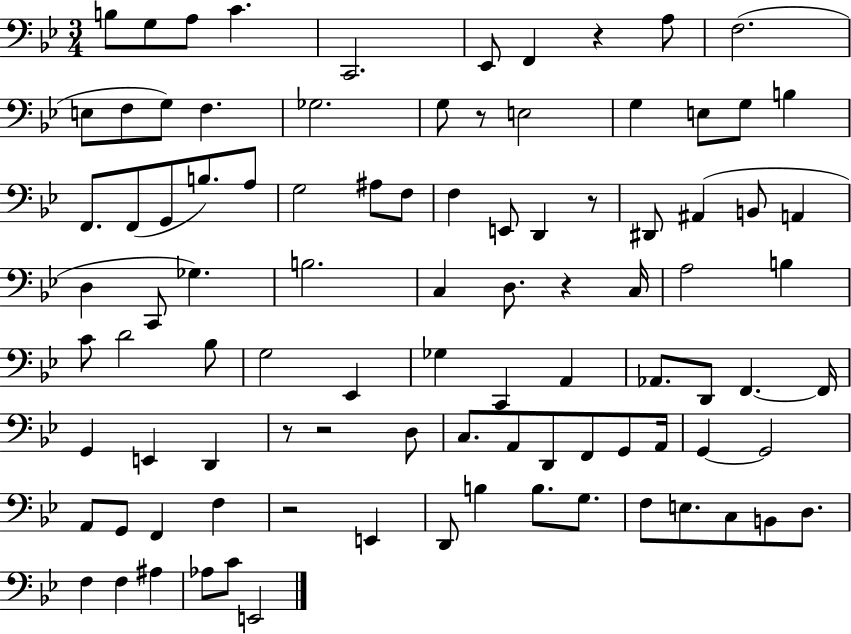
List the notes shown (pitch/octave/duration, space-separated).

B3/e G3/e A3/e C4/q. C2/h. Eb2/e F2/q R/q A3/e F3/h. E3/e F3/e G3/e F3/q. Gb3/h. G3/e R/e E3/h G3/q E3/e G3/e B3/q F2/e. F2/e G2/e B3/e. A3/e G3/h A#3/e F3/e F3/q E2/e D2/q R/e D#2/e A#2/q B2/e A2/q D3/q C2/e Gb3/q. B3/h. C3/q D3/e. R/q C3/s A3/h B3/q C4/e D4/h Bb3/e G3/h Eb2/q Gb3/q C2/q A2/q Ab2/e. D2/e F2/q. F2/s G2/q E2/q D2/q R/e R/h D3/e C3/e. A2/e D2/e F2/e G2/e A2/s G2/q G2/h A2/e G2/e F2/q F3/q R/h E2/q D2/e B3/q B3/e. G3/e. F3/e E3/e. C3/e B2/e D3/e. F3/q F3/q A#3/q Ab3/e C4/e E2/h